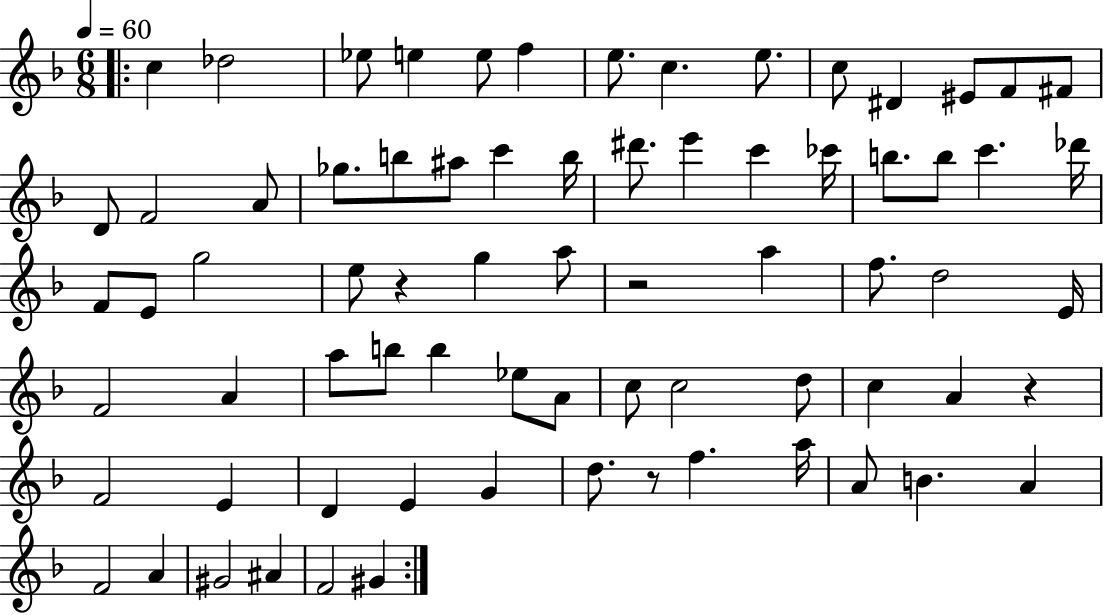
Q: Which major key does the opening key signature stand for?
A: F major